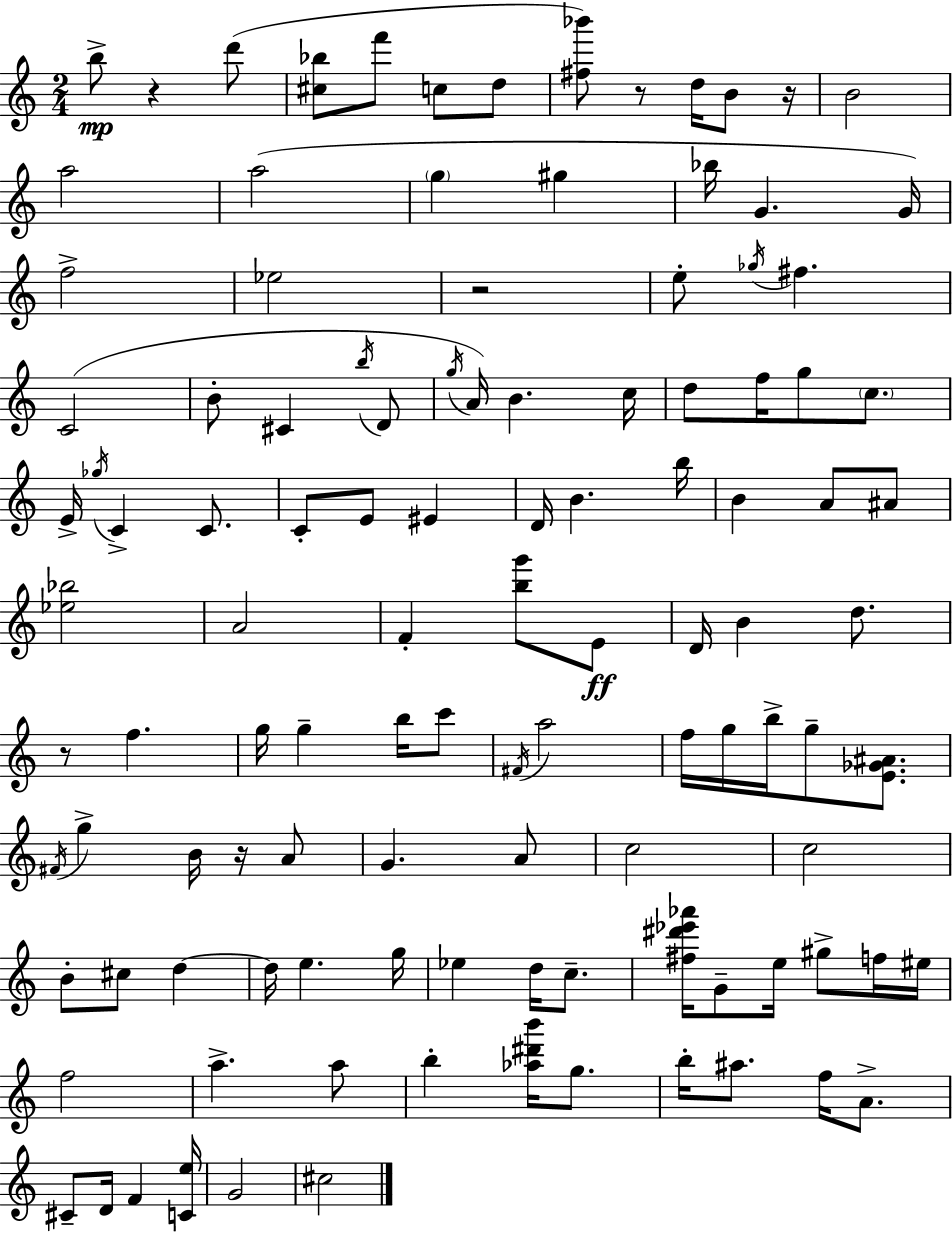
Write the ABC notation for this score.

X:1
T:
M:2/4
L:1/8
K:C
!mp!!accent!b z2 (d' | [^c_b] f' =c d | [^f_b']) z d/2 =B z/2 | B4 |
a4 | (a4 | g2 ^g2 | _b/2 G3 G/2) |
!accent!f4 | _e4 | z4 | .e {/_g/2} ^f3 |
(C4 | .B ^C2 {/b/2} D | {/g/2} A/2) B3 c/2 | d f/2 g c3/2 |
!accent!E/2 {/_g/2} !accent!C2 C3/2 | .C E ^E2 | D/2 B3 b/2 | B2 A ^A |
[_e_b]4 | A4 | .F2 [bg'] !ff!E | D/2 B2 d3/2 |
z f3 | g/2 !tenuto!g2 b/2 c' | {/^F/2} a4 | f/2 g/2 !accent!b/2 !tenuto!g [E_G^A]3/2 |
{/^F/2} !accent!g2 B/2 z/2 A | G3 A | c4 | c4 |
.B ^c d2- | d/2 e3 g/2 | _e2 d/2 !tenuto!c3/2 | [^f^d'_e'_a']/2 !tenuto!G =e/2 !accent!^g =f/2 ^e/2 |
f4 | !accent!a3 a | .b2 [_a^d'b']/2 g3/2 | .b/2 ^a3/2 f/2 !accent!=A3/2 |
!tenuto!^C D/2 F2 [=Ce]/2 | G4 | ^c4 |]